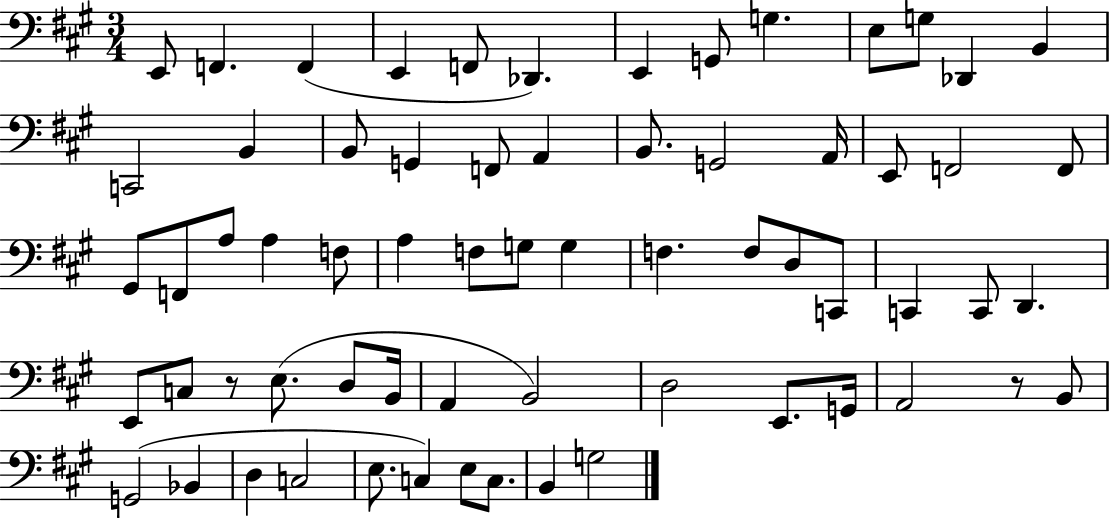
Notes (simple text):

E2/e F2/q. F2/q E2/q F2/e Db2/q. E2/q G2/e G3/q. E3/e G3/e Db2/q B2/q C2/h B2/q B2/e G2/q F2/e A2/q B2/e. G2/h A2/s E2/e F2/h F2/e G#2/e F2/e A3/e A3/q F3/e A3/q F3/e G3/e G3/q F3/q. F3/e D3/e C2/e C2/q C2/e D2/q. E2/e C3/e R/e E3/e. D3/e B2/s A2/q B2/h D3/h E2/e. G2/s A2/h R/e B2/e G2/h Bb2/q D3/q C3/h E3/e. C3/q E3/e C3/e. B2/q G3/h